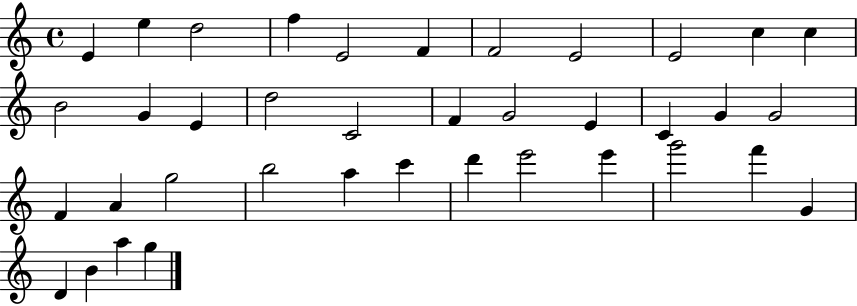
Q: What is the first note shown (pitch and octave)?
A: E4